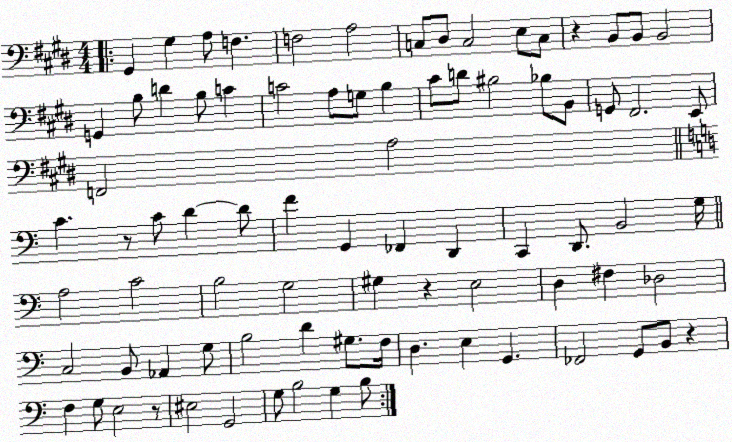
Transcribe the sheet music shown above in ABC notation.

X:1
T:
M:4/4
L:1/8
K:E clef=bass
|: G,,2 G,2 A, =F,3 | =F,4 A,4 | =C, D, =C,4 E, =C, | z2 B,, B,, B,,4 |
=G,,2 B, =D2 B, =C2 | =C4 A, =G, B,2 | C =D ^B,4 _B, =B,, | =G,, F,,6 E,, |
=F,,4 A,4 ||
K:Am clef=bass
C3 z C D2- D | F2 G,,2 _F,,2 D,,2 | C,,2 D,,3/2 B,,4 G,/2 ||
K:C clef=bass
A,4 C4 | B,4 G,4 | ^G,2 z2 E,4 | D,2 ^F,2 _D,4 |
C,4 B,, _A,,2 G, | B,4 D2 ^G,3/2 F,/2 | D,3 E,2 G,,3 | _F,,4 G,, B,, z2 |
F,2 G, E,4 z | ^E,4 G,,4 | G, B,4 G,2 B, :|